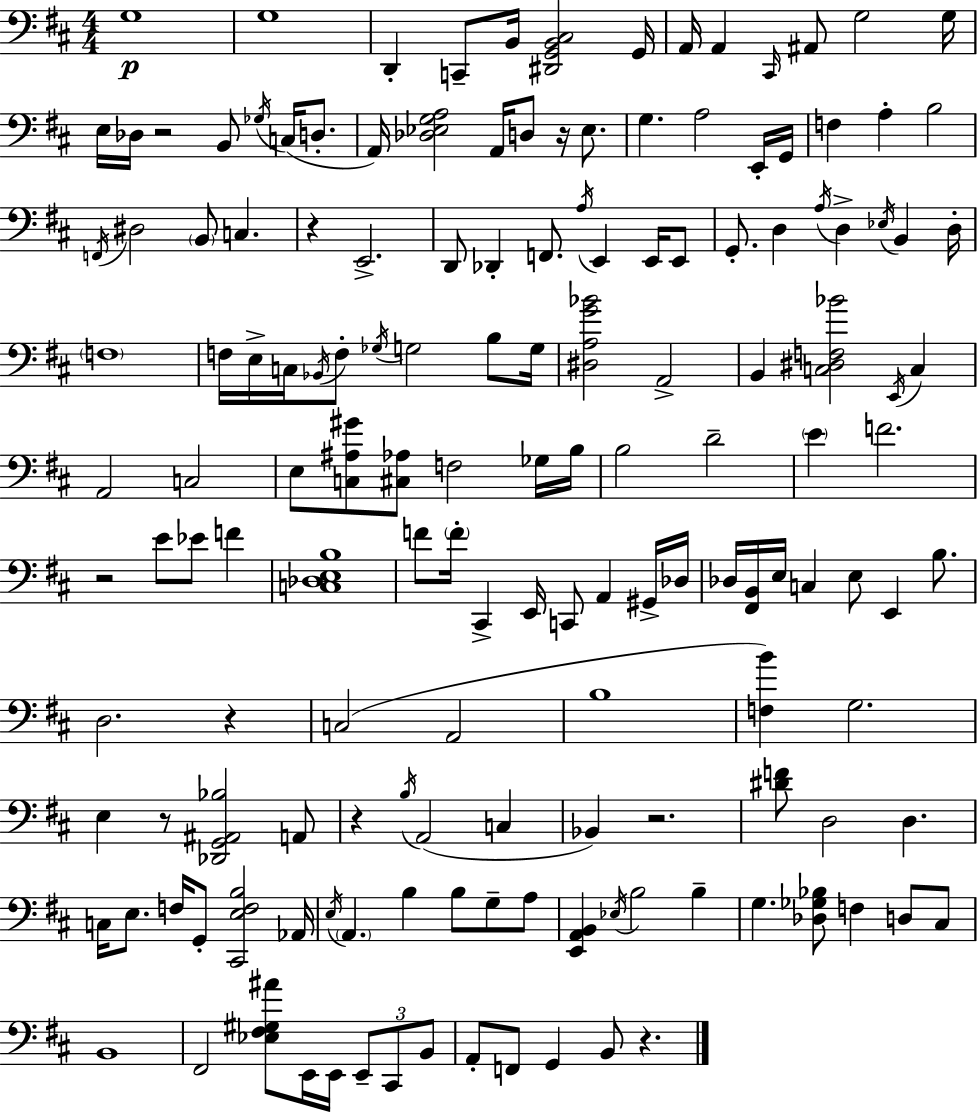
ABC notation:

X:1
T:
M:4/4
L:1/8
K:D clef=bass
!p!G,8 | G,8 | .D,,2 !tenuto!=C,, B,,/2 [^D,,G,,B,,^C,]4 G,,/2 | A,,/2 A,,2 {C,,/2} ^A,, G,4 G,/2 |
E,/2 _D,/2 z4 B,, {/_G,/2} (=C,/2 .=D,3/2 | A,,/2) [_D,_E,G,A,]4 A,,/2 =D, z/2 _E,3/2 | G,3 A,4 .E,,/2 G,,/2 | =F,2 .A,2 B,4 |
{/=F,,/2} ^D,4 B,, =C,3 | z2 !accent!E,,6 | D,, ._D,,2 =F,,3/2 {/A,/2} E,,2 E,,/2 E,, | .G,,3/2 D,2 {/A,/2} !accent!D,2 {/_E,/2} B,,2 .D,/2 |
=F,8 | =F,/2 !accent!E,/2 =C,/2 {/_B,,/2} .=F, {/_G,/2} =G,4 =B, =G,/2 | [^D,A,G_B]4 !accent!A,,4 | B,,2 [=C,^D,=F,_B]4 {/E,,/2} =C,2 |
A,,4 =C,4 | E, [=C,^A,^G] [^C,_A,] =F,4 _G,/2 B,/2 | B,4 !tenuto!D4 | E2 =F6 |
z4 E _E =F2 | [=C,_D,E,B,]8 | =F .=F/2 !accent!C,,2 E,,/2 =C,, A,,2 !accent!^G,,/2 _D,/2 | _D,/2 [F,,B,,]/2 E,/2 =C,2 E, E,,2 B,3/2 |
D,6 z2 | (=C,4 A,,4 | B,8 | [=F,B]2) G,6 |
E,2 z [_D,,G,,^A,,_B,]4 =A,, | z2 {/B,/2} (A,,4 =C,2 | _B,,2) z6 | [^D=F] =D,4 =D,3 |
=C,/2 E,3/2 =F,/2 .G,, [^C,,E,=F,B,]4 _A,,/2 | {/E,/2} A,,3 B,2 B, !tenuto!G, A, | [E,,A,,B,,]2 {/_E,/2} B,4 !tenuto!B,2 | G,3 [_D,_G,_B,] =F,2 =D, C, |
B,,8 | F,,4 [_E,F,^G,^A] =E,,/2 =E,,/2 (3!tenuto!=E,, C,, B,, | .A,, =F,, G,,2 B,, z3 |]